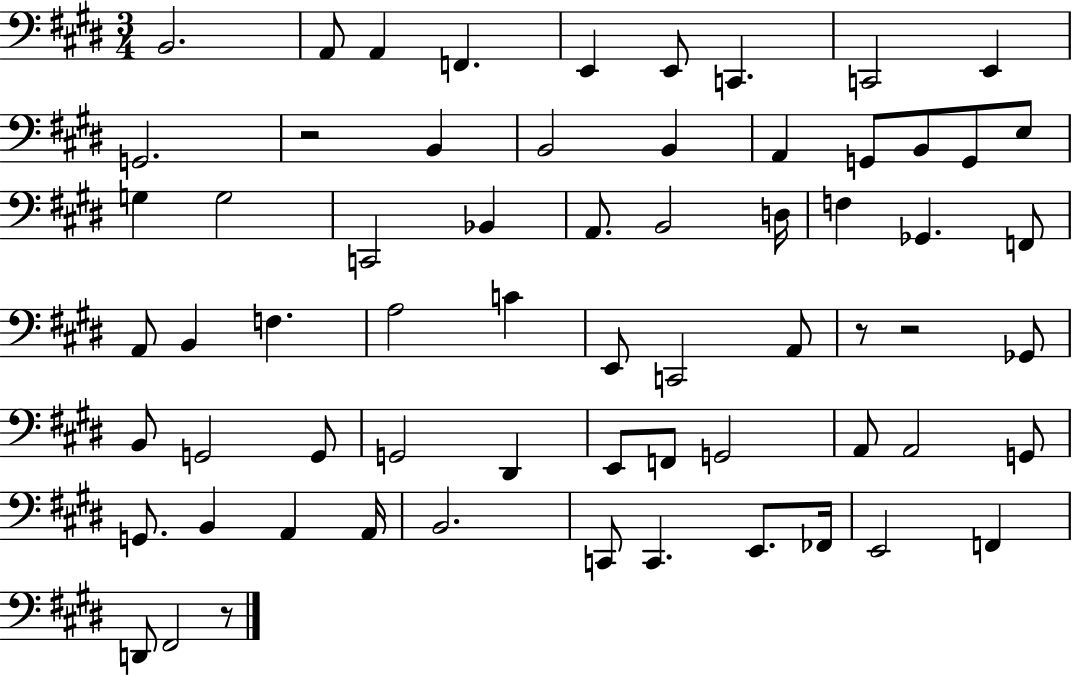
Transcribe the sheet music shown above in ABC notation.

X:1
T:
M:3/4
L:1/8
K:E clef=bass
B,,6 | A,, A,,2 =F,,3 | E,,2 E,, =C,,3 | =C,,4 E,,2 |
=G,,6 | z4 B,,2 | B,,4 B,,2 | A,,2 =G,, B,, =G,, E, |
=G,2 =G,4 | =C,,4 _B,,2 | A,,3/2 B,,4 =D,/2 | =F,2 _G,,3 =F,, |
A,, B,,2 =F,3 | A,4 =C2 | E,, =C,,4 A,, | z z4 _G,, |
B,, =G,,4 =G,, | =G,,4 D,,2 | E,, =F,, =G,,4 | A,, A,,4 =G,, |
=G,,3/2 B,,2 A,,2 A,,/2 | B,,6 | =C,, =C,,3 E,,3/2 _F,,/2 | E,,4 =F,,2 |
=D,, F,,4 z |]